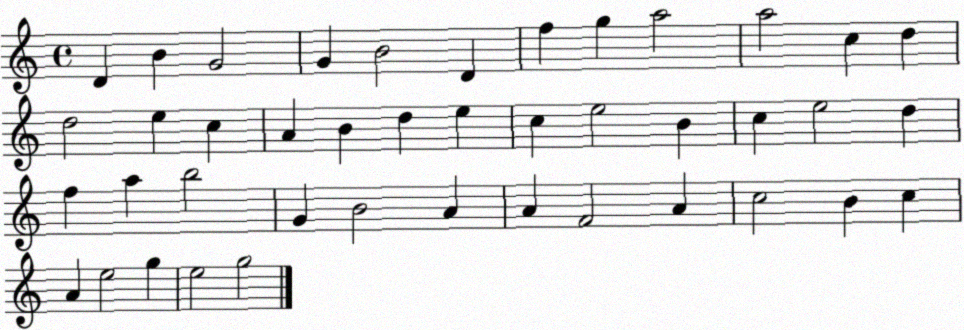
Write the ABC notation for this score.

X:1
T:
M:C
L:1/8
K:C
D2 B2 G4 | G2 B4 D2 | f2 g2 a4 | a4 c2 d2 |
d4 e2 c2 | A2 B2 d2 e2 | c2 e4 B2 | c2 e4 d2 |
f2 a2 b4 | G2 B4 A2 | A2 F4 A2 | c4 B2 c2 |
A2 e4 g2 | e4 g4 |]